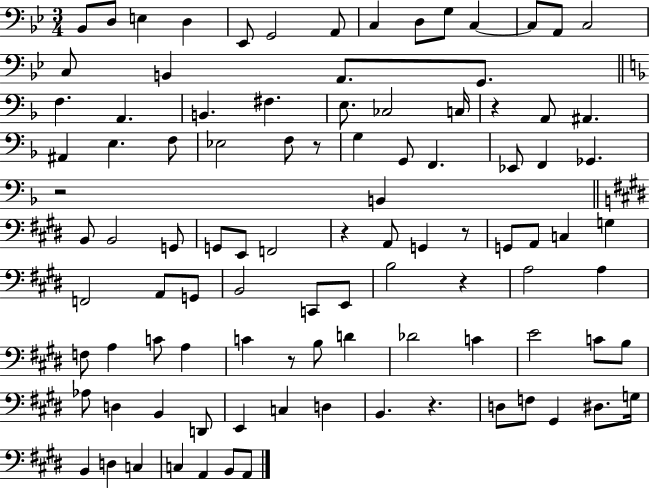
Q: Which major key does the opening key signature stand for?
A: Bb major